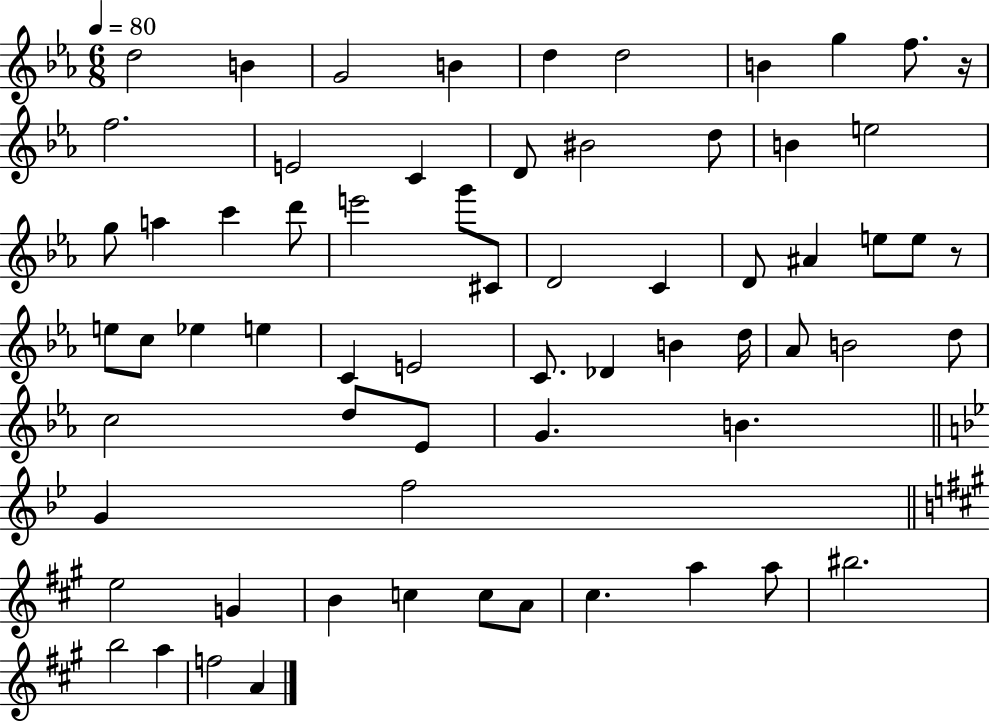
D5/h B4/q G4/h B4/q D5/q D5/h B4/q G5/q F5/e. R/s F5/h. E4/h C4/q D4/e B#4/h D5/e B4/q E5/h G5/e A5/q C6/q D6/e E6/h G6/e C#4/e D4/h C4/q D4/e A#4/q E5/e E5/e R/e E5/e C5/e Eb5/q E5/q C4/q E4/h C4/e. Db4/q B4/q D5/s Ab4/e B4/h D5/e C5/h D5/e Eb4/e G4/q. B4/q. G4/q F5/h E5/h G4/q B4/q C5/q C5/e A4/e C#5/q. A5/q A5/e B#5/h. B5/h A5/q F5/h A4/q